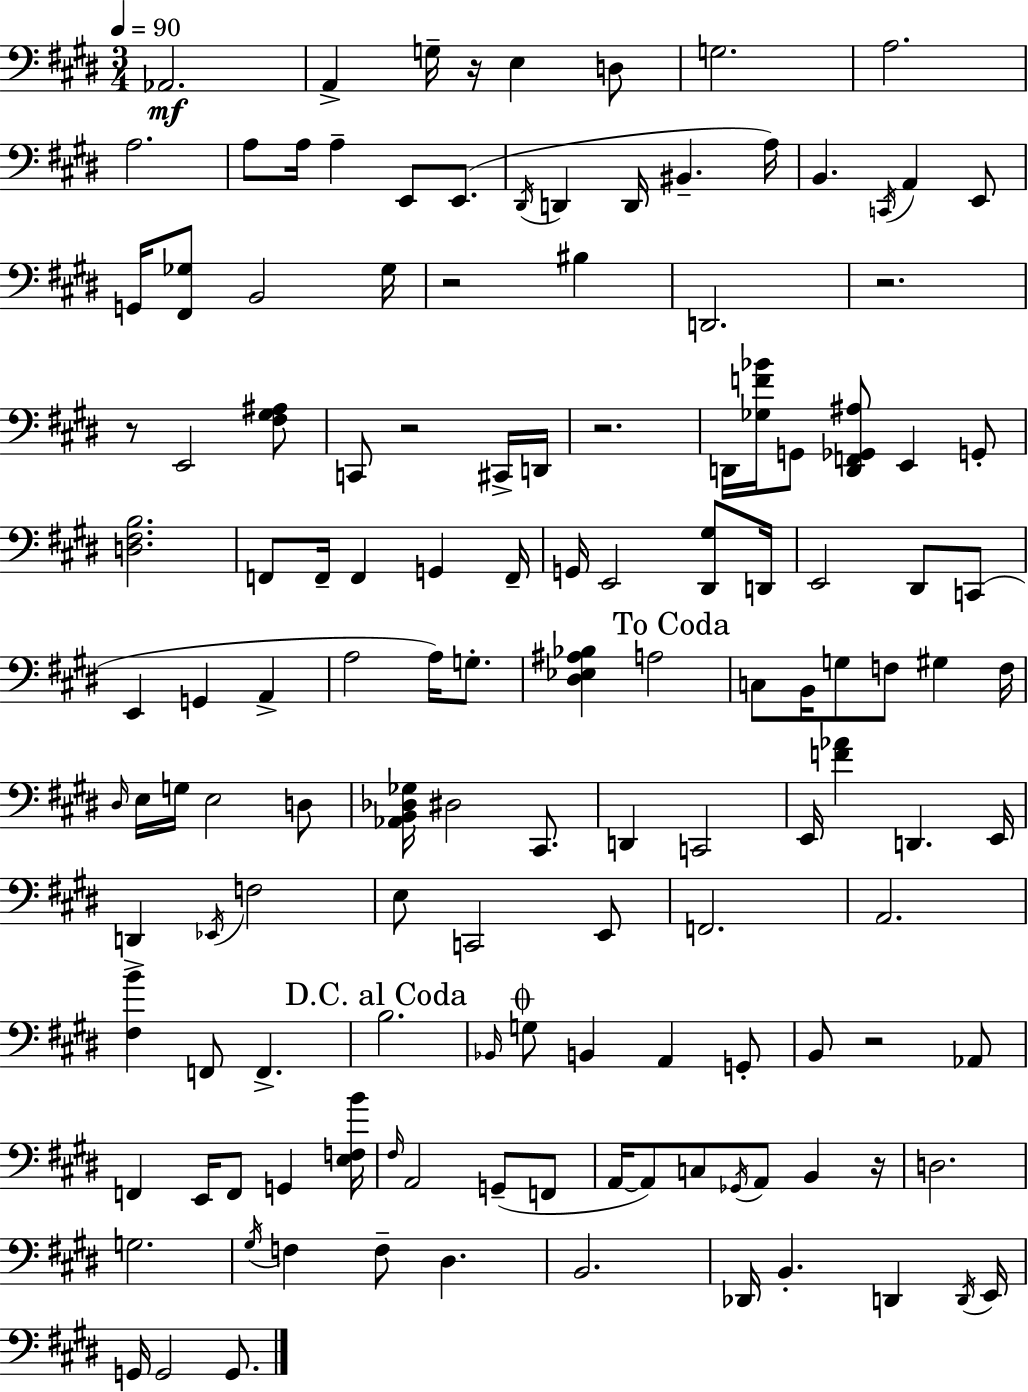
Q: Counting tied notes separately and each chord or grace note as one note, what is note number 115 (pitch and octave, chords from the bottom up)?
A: D3